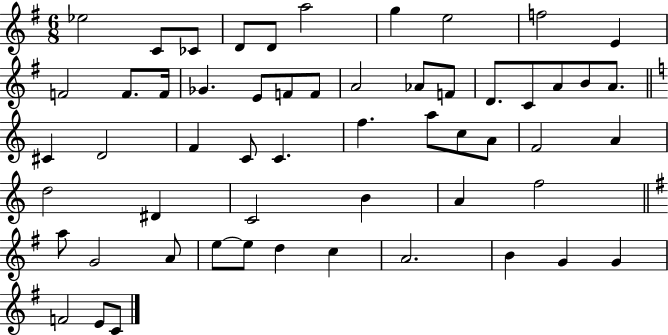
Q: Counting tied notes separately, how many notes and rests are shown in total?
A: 56